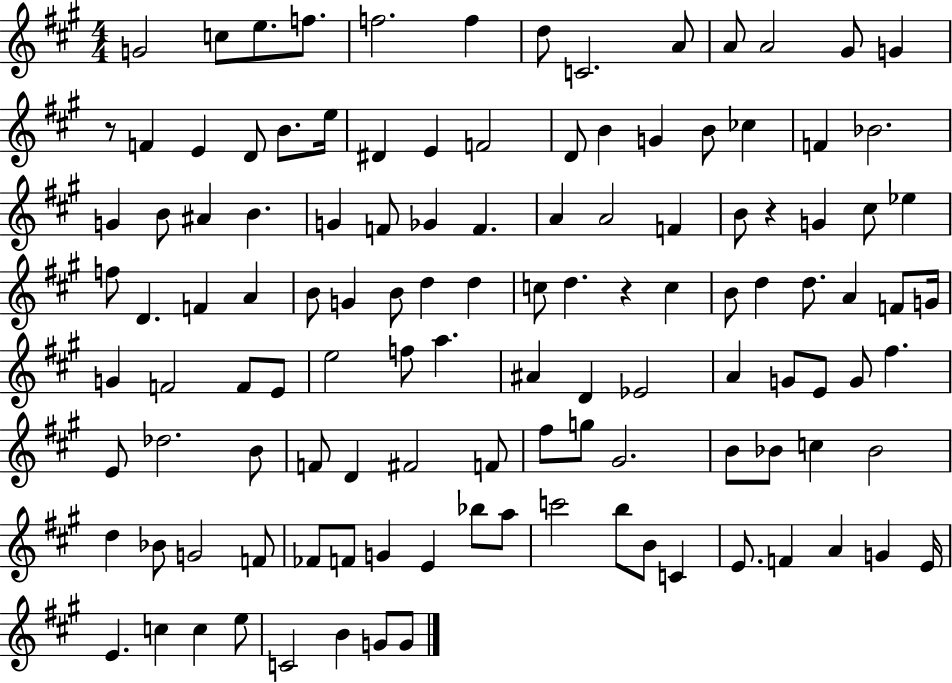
X:1
T:
M:4/4
L:1/8
K:A
=G4 =c e3/2 =f3/2 | =f6 =f2 | d =C6 A | A A4 G =G2 |
z =F2 E2 D B3/2 e/2 | ^D2 E2 =F4 | D B2 =G2 B _c2 | =F2 _B6 |
=G2 B ^A2 B3 | =G2 =F _G2 =F3 | A2 A4 =F2 | B z2 =G2 c _e2 |
=f D3 =F2 A2 | B =G2 B d2 d2 | =c d3 z2 =c2 | B d2 d3/2 A2 =F =G/2 |
=G2 =F4 =F E | e4 =f a3 | ^A2 D2 _E4 | A2 =G E =G f3 |
E _d6 B | =F D2 ^F4 =F | f =g ^G6 | B _B =c2 _B4 |
d2 _B =G4 =F | _F =F =G2 E2 _b a | =c'4 b B =C2 | E3/2 =F2 A2 =G2 E/2 |
E3 =c2 =c2 e | =C4 B2 =G =G |]